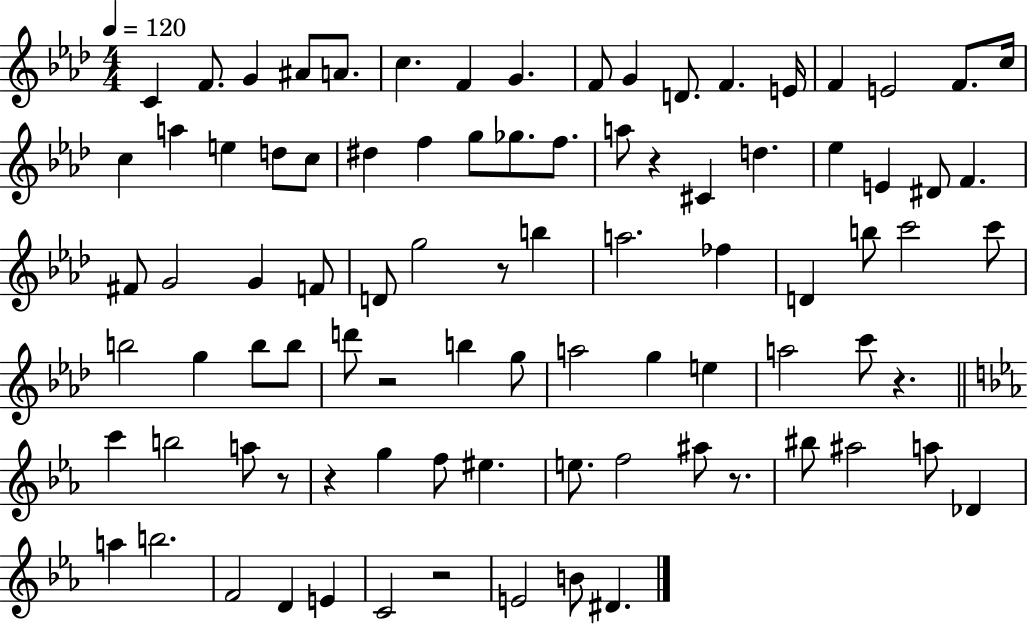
{
  \clef treble
  \numericTimeSignature
  \time 4/4
  \key aes \major
  \tempo 4 = 120
  c'4 f'8. g'4 ais'8 a'8. | c''4. f'4 g'4. | f'8 g'4 d'8. f'4. e'16 | f'4 e'2 f'8. c''16 | \break c''4 a''4 e''4 d''8 c''8 | dis''4 f''4 g''8 ges''8. f''8. | a''8 r4 cis'4 d''4. | ees''4 e'4 dis'8 f'4. | \break fis'8 g'2 g'4 f'8 | d'8 g''2 r8 b''4 | a''2. fes''4 | d'4 b''8 c'''2 c'''8 | \break b''2 g''4 b''8 b''8 | d'''8 r2 b''4 g''8 | a''2 g''4 e''4 | a''2 c'''8 r4. | \break \bar "||" \break \key c \minor c'''4 b''2 a''8 r8 | r4 g''4 f''8 eis''4. | e''8. f''2 ais''8 r8. | bis''8 ais''2 a''8 des'4 | \break a''4 b''2. | f'2 d'4 e'4 | c'2 r2 | e'2 b'8 dis'4. | \break \bar "|."
}